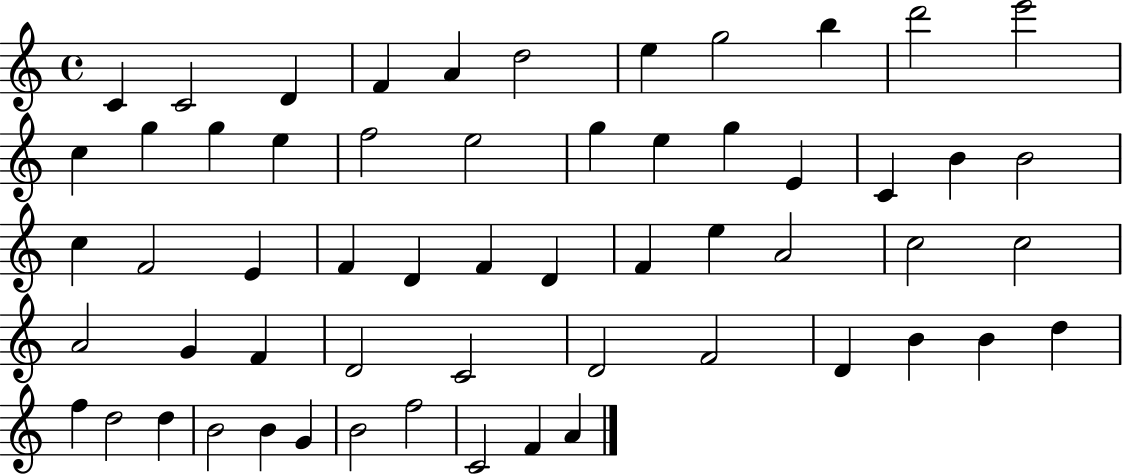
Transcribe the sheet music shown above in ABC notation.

X:1
T:
M:C
L:1/8
K:C
C2 C4 D2 | F2 A2 d4 | e2 g4 b2 | d'4 e'4 |
c2 g2 g2 e2 | f4 e4 | g2 e2 g2 E2 | C2 B2 B4 |
c2 F4 E2 | F2 D2 F2 D2 | F2 e2 A4 | c4 c4 |
A4 G2 F2 | D4 C4 | D4 F4 | D2 B2 B2 d2 |
f2 d4 d2 | B4 B2 G2 | B4 f4 | C4 F2 A2 |]